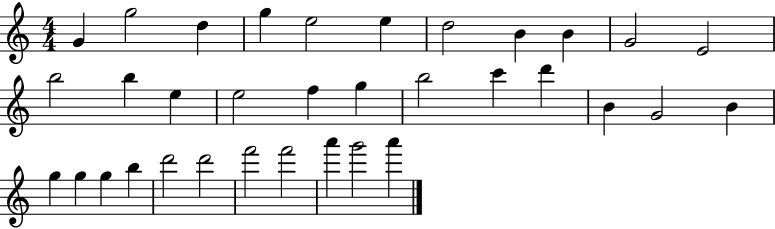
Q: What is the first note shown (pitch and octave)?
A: G4